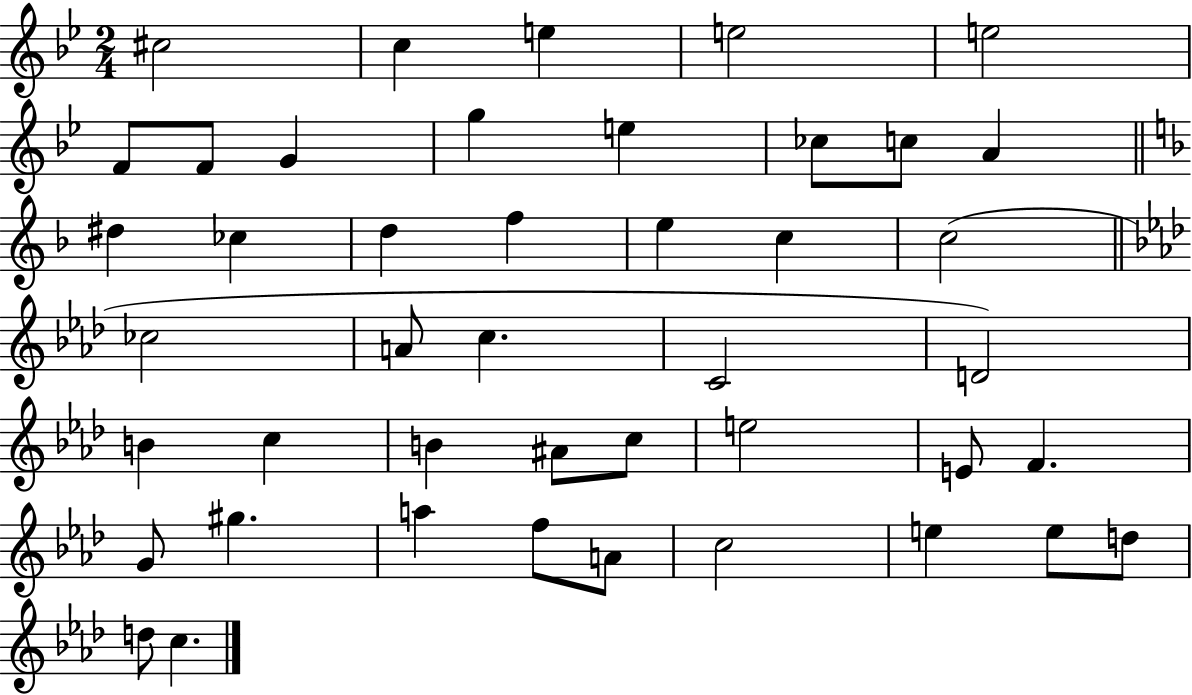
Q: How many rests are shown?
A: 0